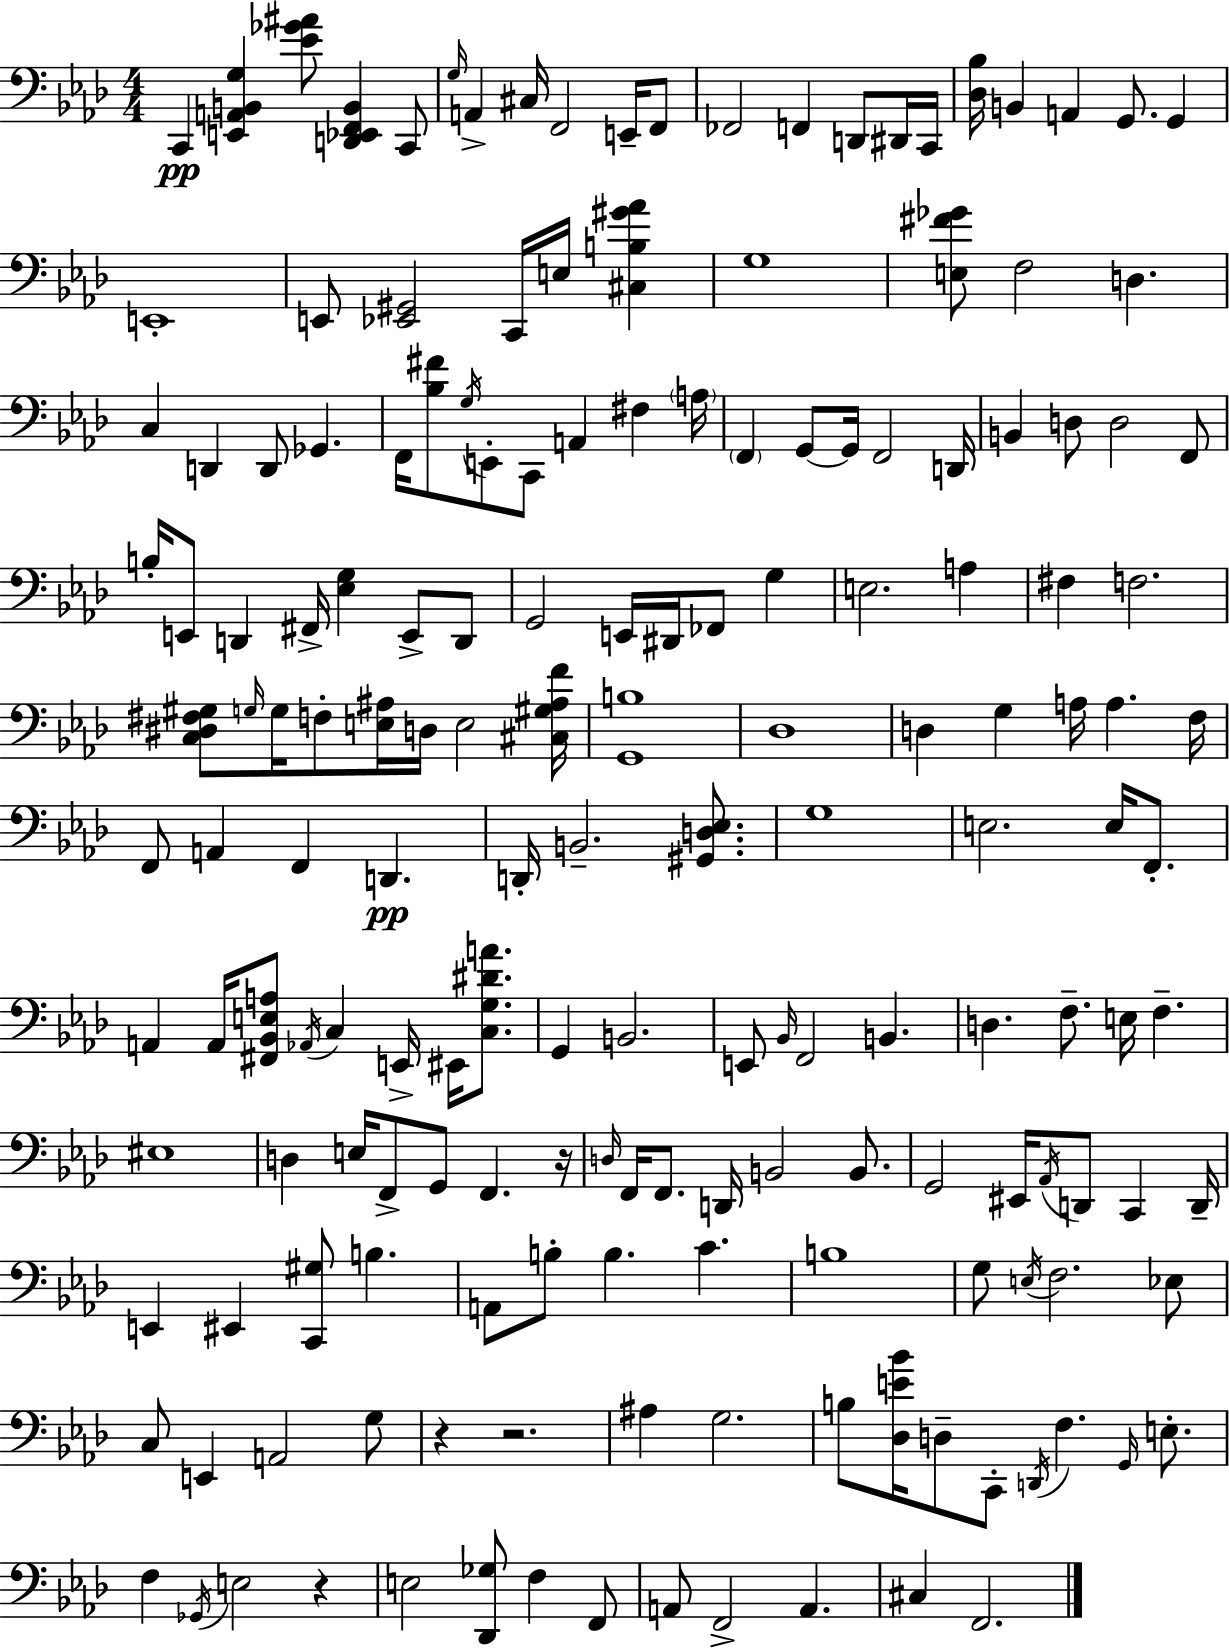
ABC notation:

X:1
T:
M:4/4
L:1/8
K:Fm clef=bass
!pp!C,,2 [=E,,=A,,=B,,G,]2 [_E_G^A] [=D,,_E,,F,,=B,,]2 C,, | {G,/2} !accent!=A,,2 ^C,/2 F,,4 !tenuto!=E,,/2 F,, | _F,,4 =F,,2 =D,, ^D,,/2 C,,/2 | [D,B,]/2 =B,,2 =A,,2 G,,3/2 G,,2 |
.=E,,8 | =E,, [_E,,^G,,]4 C,,/2 =E,/2 [^C,=B,^GA]2 | G,8 | [=E,^F_G] =F,4 =D,3 |
C,2 =D,,2 =D,, _G,,3 | F,,/2 [B,^F] {/G,/2} .=E,, C,, =A,,2 ^F,2 =A,/2 | F,,2 G,,- G,,/2 F,,4 =D,,/2 | =B,,2 =D, =D,4 F,, |
.=B,/2 =E,, =D,,2 !accent!^F,,/2 [_E,G,]2 !accent!=E,, =D,, | G,,4 =E,,/2 ^D,,/2 _F,, G,2 | =E,6 =A,2 | ^F,2 =F,6 |
[C,^D,^F,^G,] {=G,/2} =G,/2 .=F, [=E,^A,]/2 =D,/2 =E,4 [^C,^G,^A,=F]/2 | [G,,=B,]8 | D,8 | =D,2 G,2 =A,/2 =A,3 F,/2 |
F,, =A,,2 F,,2 !pp!=D,,3 | .=D,,/2 !tenuto!=B,,6 [^G,,=D,E,]3/2 | G,8 | =E,6 =E,/2 .F,,3/2 |
=A,,2 =A,,/2 [^F,,B,,=E,=A,] {/_A,,/2} C,2 !accent!=E,,/2 ^E,,/2 [C,G,^D=A]3/2 | G,,2 =B,,6 | =E,, {B,,/2} F,,4 =B,,3 | =D,3 !tenuto!F,3/2 =E,/2 !tenuto!F,3 |
^E,8 | =D,2 =E,/2 !accent!F,, G,, F,,3 z/2 | {=D,/2} F,,/2 F,,3/2 =D,,/2 =B,,4 =B,,3/2 | G,,4 ^E,,/2 {/A,,/2} =D,, C,,2 !tenuto!=D,,/2 |
=E,,2 ^E,,2 [C,,^G,] =B,3 | =A,, .=B, =B,3 C3 | =B,8 | G, {/=E,/2} F,6 _E, |
C, =E,,2 =A,,4 G, | z2 z6 | ^A,2 G,6 | =B, [D,=E_B]/2 !tenuto!=D, .C,, {/=D,,/2} F,3 {G,,/2} .=E,3/2 |
F,2 {/_G,,/2} =E,4 z2 | =E,4 [D,,_G,] F,2 F,, | =A,, !accent!F,,4 =A,,3 | ^C,2 F,,6 |]